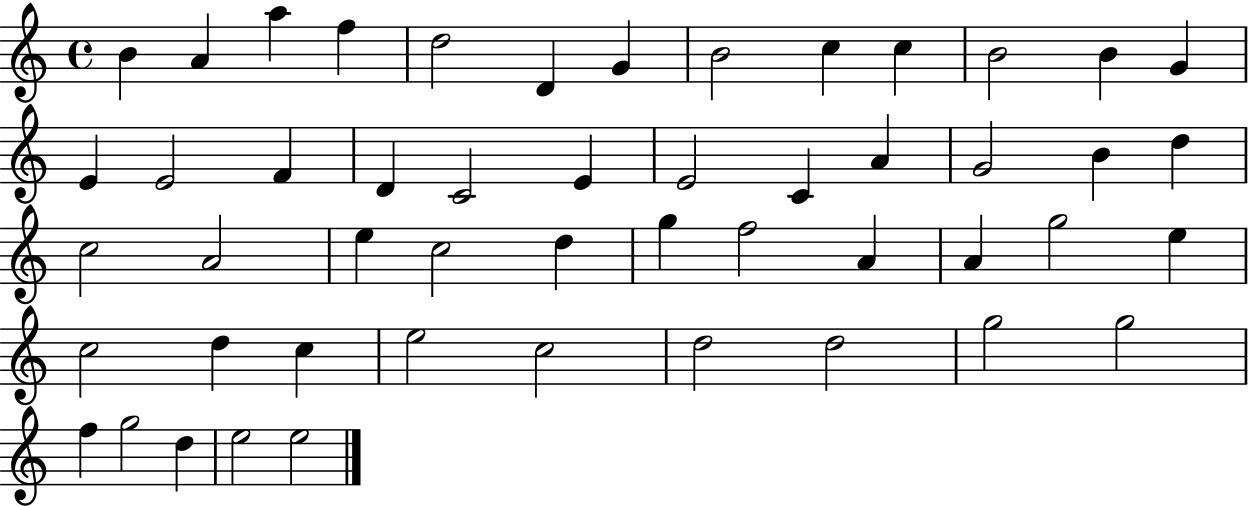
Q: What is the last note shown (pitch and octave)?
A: E5